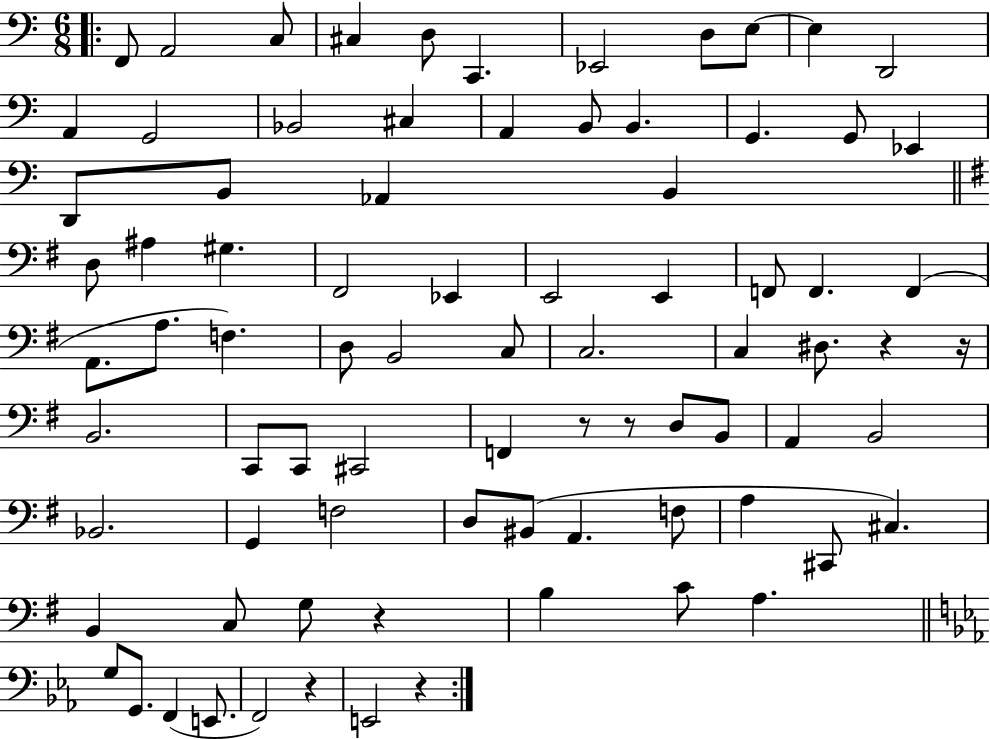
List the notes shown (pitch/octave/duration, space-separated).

F2/e A2/h C3/e C#3/q D3/e C2/q. Eb2/h D3/e E3/e E3/q D2/h A2/q G2/h Bb2/h C#3/q A2/q B2/e B2/q. G2/q. G2/e Eb2/q D2/e B2/e Ab2/q B2/q D3/e A#3/q G#3/q. F#2/h Eb2/q E2/h E2/q F2/e F2/q. F2/q A2/e. A3/e. F3/q. D3/e B2/h C3/e C3/h. C3/q D#3/e. R/q R/s B2/h. C2/e C2/e C#2/h F2/q R/e R/e D3/e B2/e A2/q B2/h Bb2/h. G2/q F3/h D3/e B#2/e A2/q. F3/e A3/q C#2/e C#3/q. B2/q C3/e G3/e R/q B3/q C4/e A3/q. G3/e G2/e. F2/q E2/e. F2/h R/q E2/h R/q